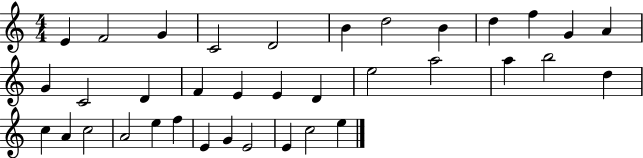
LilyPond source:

{
  \clef treble
  \numericTimeSignature
  \time 4/4
  \key c \major
  e'4 f'2 g'4 | c'2 d'2 | b'4 d''2 b'4 | d''4 f''4 g'4 a'4 | \break g'4 c'2 d'4 | f'4 e'4 e'4 d'4 | e''2 a''2 | a''4 b''2 d''4 | \break c''4 a'4 c''2 | a'2 e''4 f''4 | e'4 g'4 e'2 | e'4 c''2 e''4 | \break \bar "|."
}